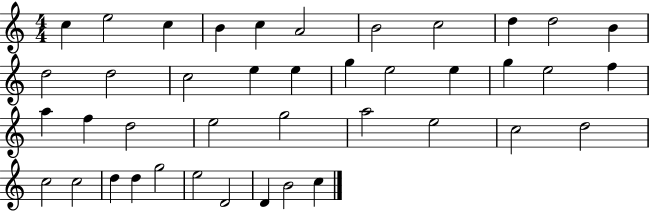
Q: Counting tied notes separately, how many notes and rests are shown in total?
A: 41